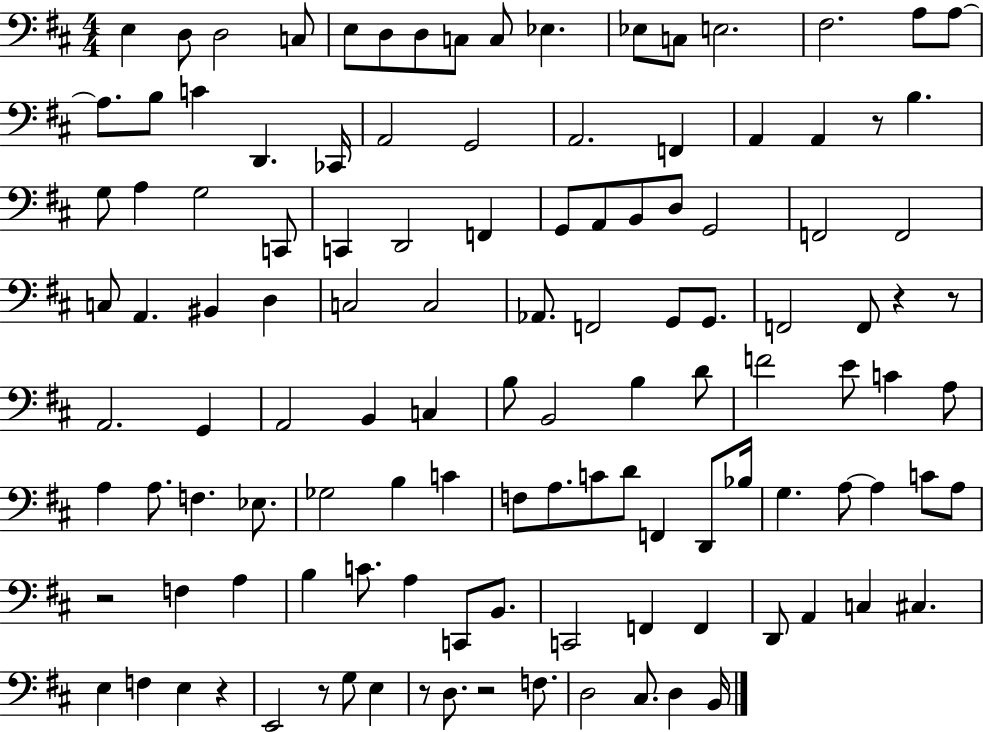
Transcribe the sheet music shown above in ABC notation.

X:1
T:
M:4/4
L:1/8
K:D clef=bass
E,2 D, D,4 =C, | E, D, D, =C, =C, _E,3 | _E, =C, =E,6 | F,6 A, A,- |
A,3/2 B, =C2 D,,3 _C,,/2 | A,,4 G,,4 | A,,6 =F,,2 | A,,2 A,,2 z B,3 |
G, A,2 G,4 =C,, | =C,,2 D,,4 =F,,2 | G,, A,, B,, D, G,,4 | =F,,4 =F,,4 |
=C, A,,3 ^B,,2 D,2 | =C,4 =C,4 | _A,,3/2 =F,,4 G,, G,,3/2 | =F,,4 =F,, z2 z |
A,,6 G,,2 | A,,4 B,,2 =C,2 | B, B,,4 B,2 D | =F4 E =C2 A, |
A,2 A,3/2 =F,3 _E,3/2 | _G,4 B,2 =C2 | =F, A,3/2 =C D =F,,2 D,, _B,/2 | G,3 A,- A,2 =C A, |
z4 =F,2 A,2 | B,2 =C3/2 A,2 =C,, B,,3/2 | =C,,4 =F,,2 =F,,2 | D,, A,,2 =C,2 ^C,3 |
E,2 =F,2 E,2 z2 | E,,4 z G, E,2 | z D,3/2 z4 =F,3/2 | D,4 C,3/2 D,2 B,,/2 |]